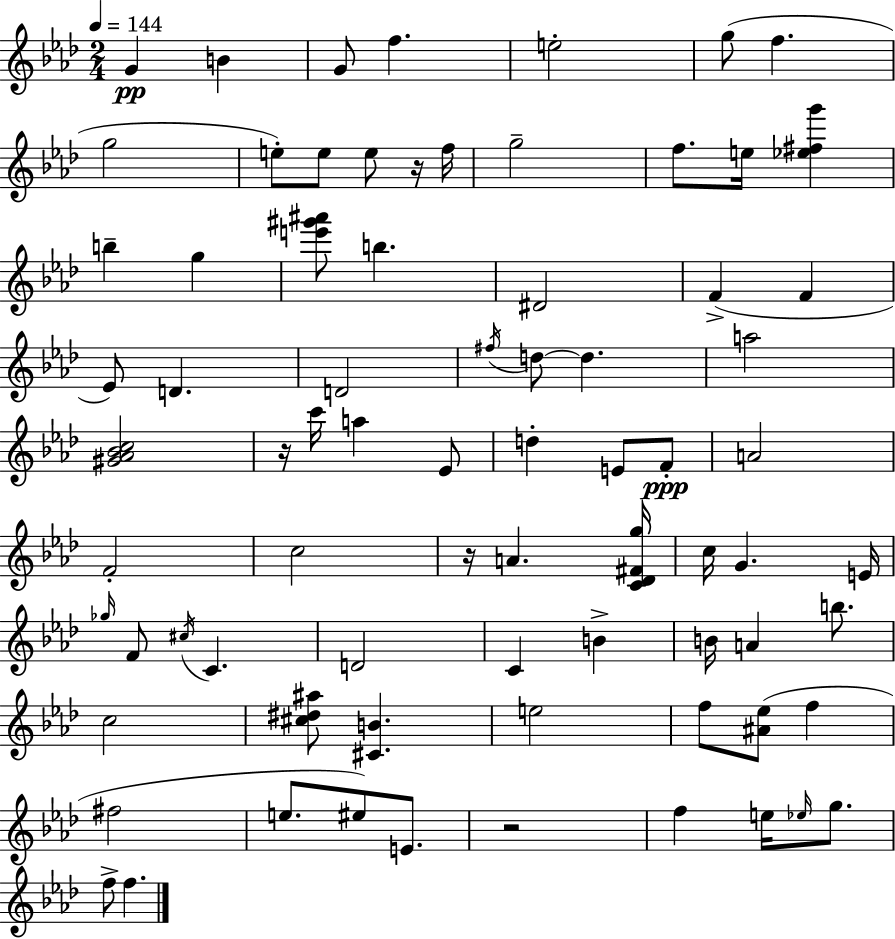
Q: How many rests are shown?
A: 4